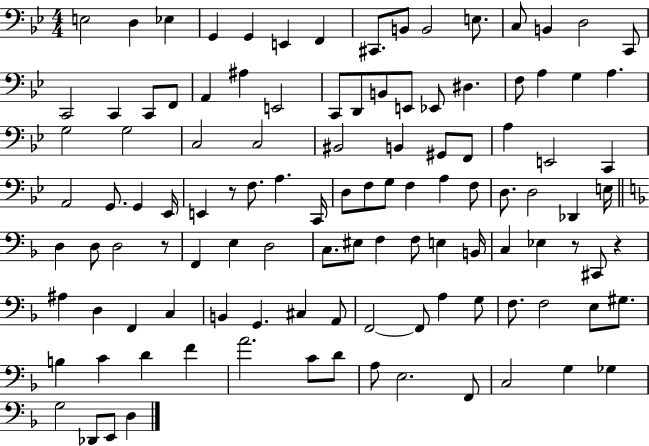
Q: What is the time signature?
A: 4/4